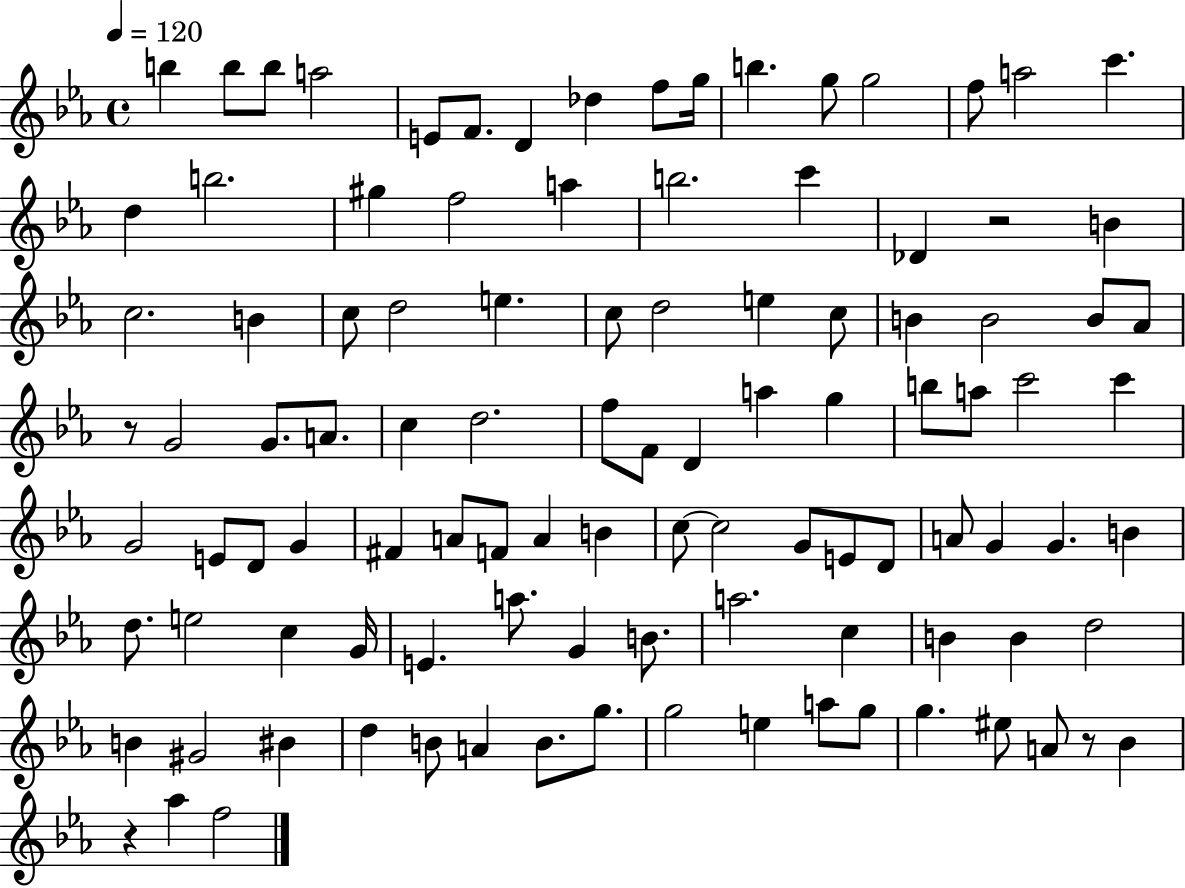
X:1
T:
M:C
L:1/8
Q:1/4=120
K:Eb
=b2 =b =b =a4 | =E F3/2 D2 _d2 f g/2 | =b3 g g4 | f =a4 c'3 |
d2 =b6 | ^g2 f4 =a2 | =b6 c'2 | _D2 z4 =B2 |
c6 =B2 | c d4 =e3 | c d4 =e2 c | =B2 =B4 =B A |
z G4 G3/2 =A3/2 | c2 d6 | f F D2 =a2 g2 | =b =a c'4 c'2 |
G4 =E D G2 | ^F2 =A =F =A2 =B2 | c- c4 G =E D | =A G2 G3 =B2 |
d3/2 =e4 c2 G/2 | =E3 =a3/2 G2 =B3/2 | =a6 c2 | =B2 =B2 d4 |
=B2 ^G4 ^B2 | d2 =B =A2 =B3/2 g3/2 | g4 =e2 =a g | g3 ^e =A z B2 |
z2 a2 f4 |]